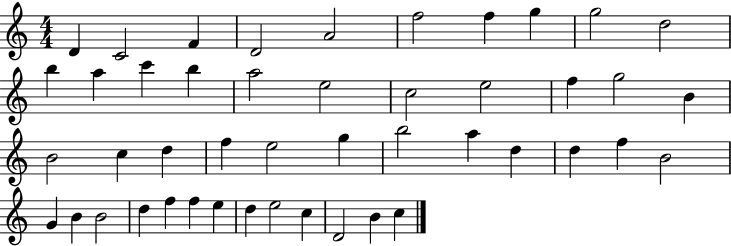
D4/q C4/h F4/q D4/h A4/h F5/h F5/q G5/q G5/h D5/h B5/q A5/q C6/q B5/q A5/h E5/h C5/h E5/h F5/q G5/h B4/q B4/h C5/q D5/q F5/q E5/h G5/q B5/h A5/q D5/q D5/q F5/q B4/h G4/q B4/q B4/h D5/q F5/q F5/q E5/q D5/q E5/h C5/q D4/h B4/q C5/q